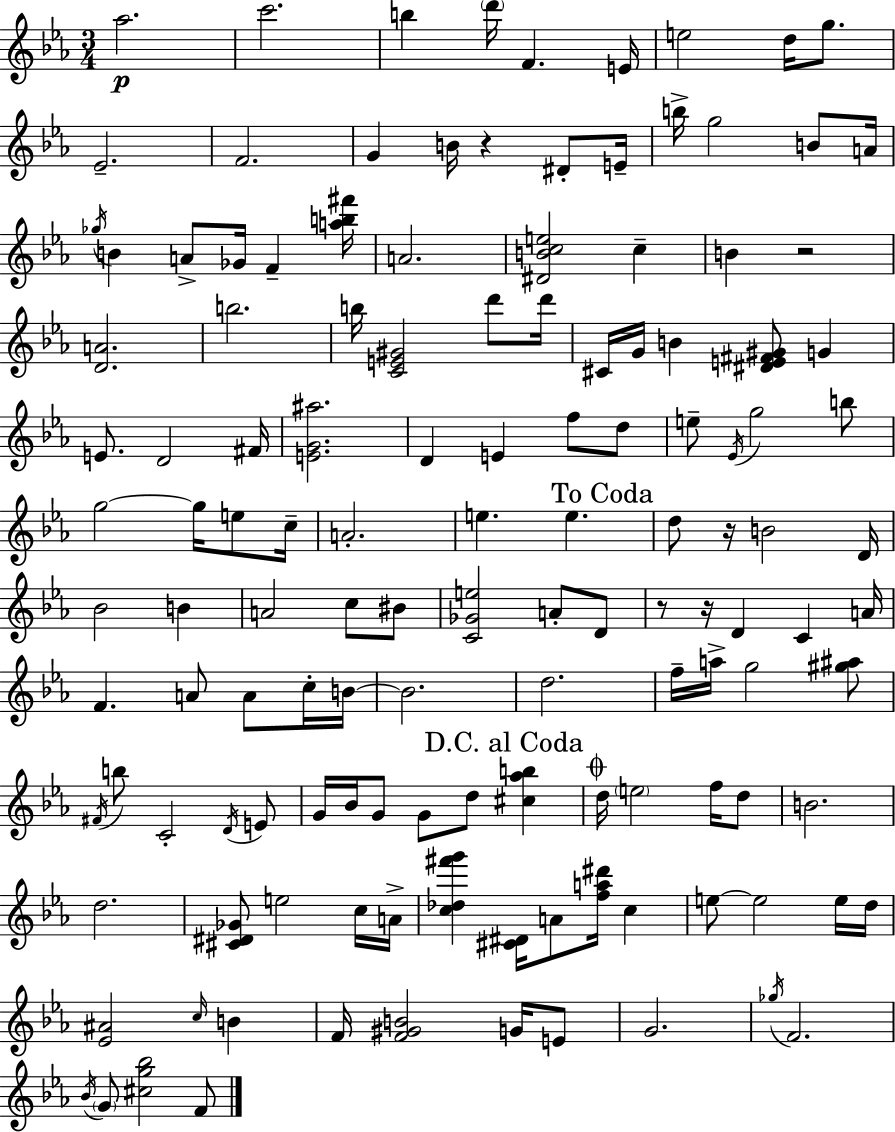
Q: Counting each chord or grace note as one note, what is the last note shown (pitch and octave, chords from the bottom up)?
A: F4